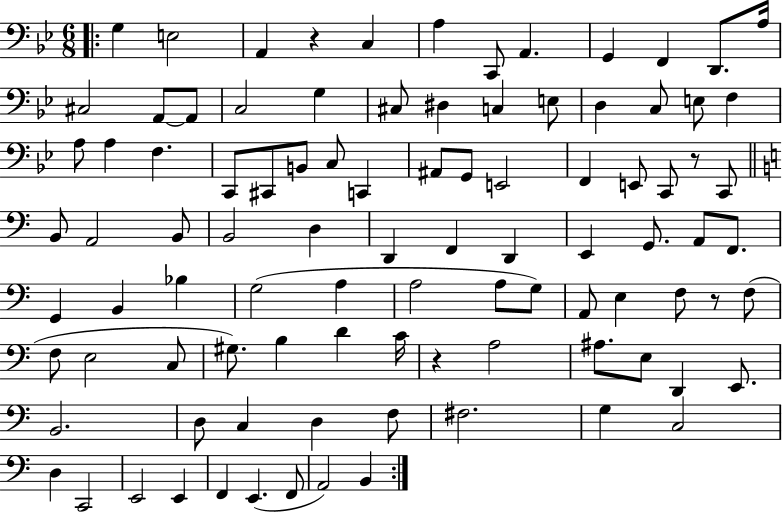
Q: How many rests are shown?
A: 4